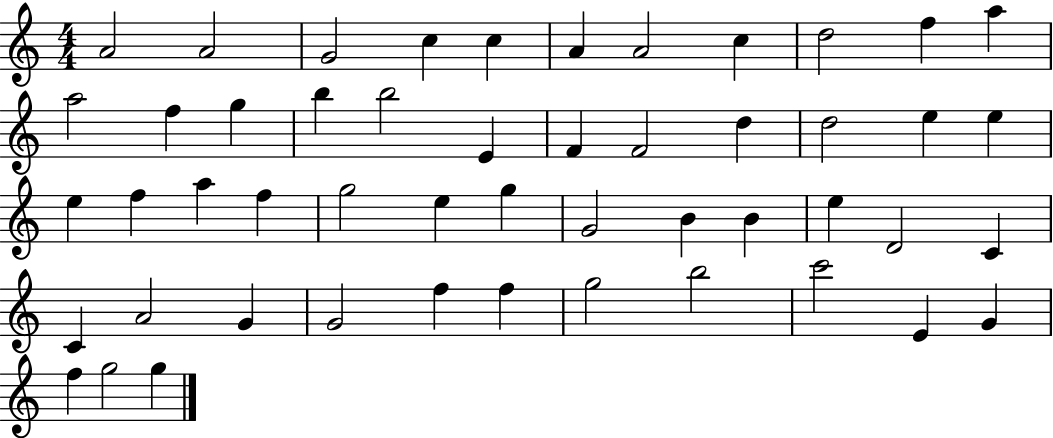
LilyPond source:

{
  \clef treble
  \numericTimeSignature
  \time 4/4
  \key c \major
  a'2 a'2 | g'2 c''4 c''4 | a'4 a'2 c''4 | d''2 f''4 a''4 | \break a''2 f''4 g''4 | b''4 b''2 e'4 | f'4 f'2 d''4 | d''2 e''4 e''4 | \break e''4 f''4 a''4 f''4 | g''2 e''4 g''4 | g'2 b'4 b'4 | e''4 d'2 c'4 | \break c'4 a'2 g'4 | g'2 f''4 f''4 | g''2 b''2 | c'''2 e'4 g'4 | \break f''4 g''2 g''4 | \bar "|."
}